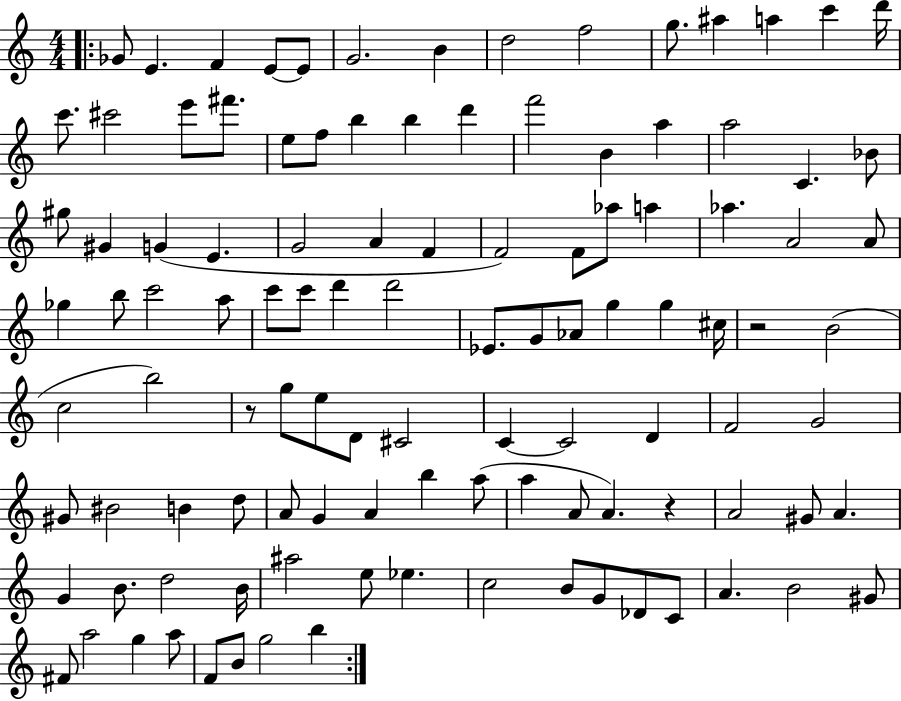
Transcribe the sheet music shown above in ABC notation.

X:1
T:
M:4/4
L:1/8
K:C
|: _G E3 F2 E- E | G6 B2 | d4 f4 | g3/2 ^a2 =a2 c'2 d'/2 |
c'3/2 ^c'4 e' ^f'3/2 | e f b2 b2 d'2 | f'4 B2 a2 | a4 C3 _B |
^g ^G2 (=G2 E3 | G4 A2 F2 | F4) F _a =a2 | _a3 =A4 =A |
_g2 b c'4 a | c' c' d'2 d'4 | _E3/2 G _A g2 g2 ^c/2 | z4 (B4 |
c4 b4) | z g e D ^C4 | C2- C4 D2 | F4 G4 |
^G ^B4 =B2 d | A G2 A2 b2 (a | a2 A A3) z2 | A4 ^G A3 |
G2 B3/2 d4 B/2 | ^a4 e _e3 | c4 B G _D C | A3 B4 ^G |
^F a4 g2 a | F B g4 b2 :|